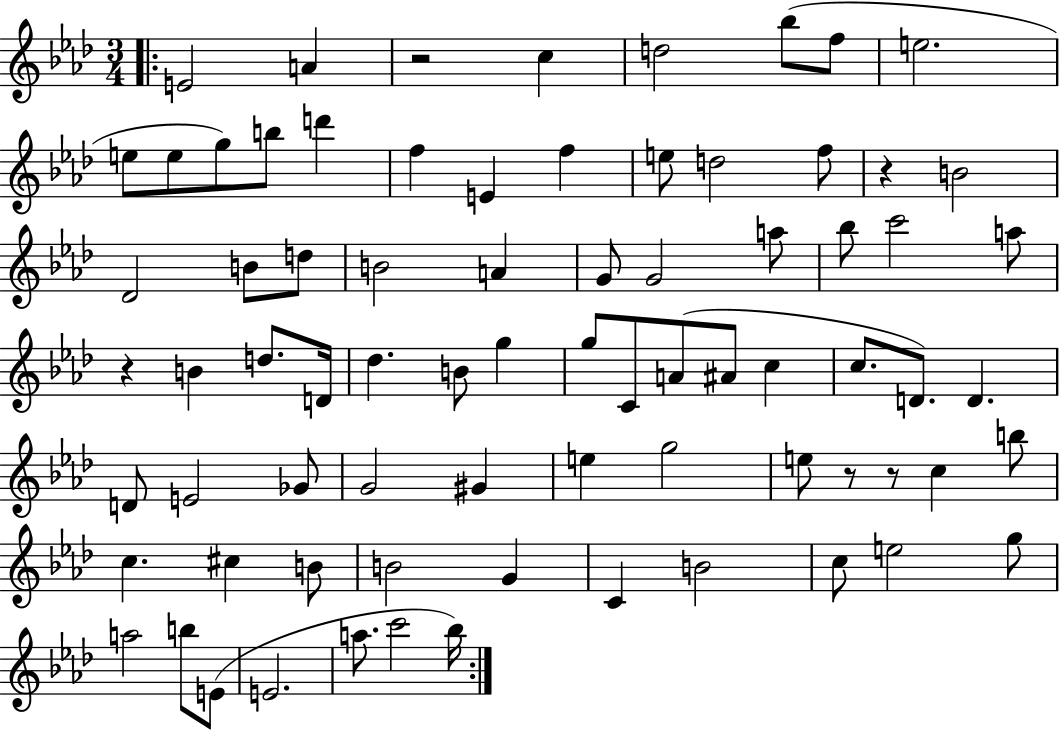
E4/h A4/q R/h C5/q D5/h Bb5/e F5/e E5/h. E5/e E5/e G5/e B5/e D6/q F5/q E4/q F5/q E5/e D5/h F5/e R/q B4/h Db4/h B4/e D5/e B4/h A4/q G4/e G4/h A5/e Bb5/e C6/h A5/e R/q B4/q D5/e. D4/s Db5/q. B4/e G5/q G5/e C4/e A4/e A#4/e C5/q C5/e. D4/e. D4/q. D4/e E4/h Gb4/e G4/h G#4/q E5/q G5/h E5/e R/e R/e C5/q B5/e C5/q. C#5/q B4/e B4/h G4/q C4/q B4/h C5/e E5/h G5/e A5/h B5/e E4/e E4/h. A5/e. C6/h Bb5/s